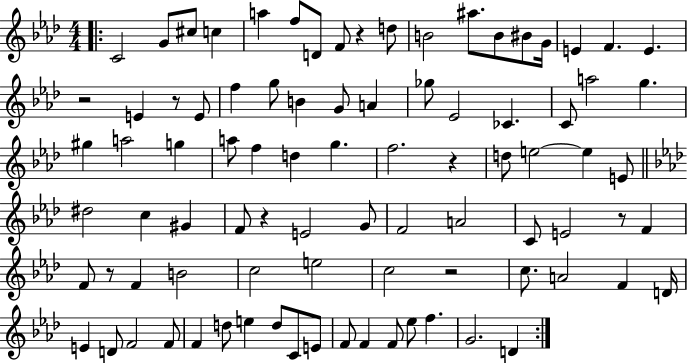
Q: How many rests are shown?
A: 8